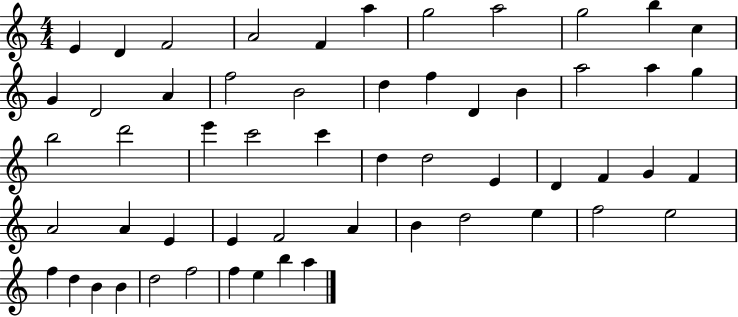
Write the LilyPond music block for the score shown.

{
  \clef treble
  \numericTimeSignature
  \time 4/4
  \key c \major
  e'4 d'4 f'2 | a'2 f'4 a''4 | g''2 a''2 | g''2 b''4 c''4 | \break g'4 d'2 a'4 | f''2 b'2 | d''4 f''4 d'4 b'4 | a''2 a''4 g''4 | \break b''2 d'''2 | e'''4 c'''2 c'''4 | d''4 d''2 e'4 | d'4 f'4 g'4 f'4 | \break a'2 a'4 e'4 | e'4 f'2 a'4 | b'4 d''2 e''4 | f''2 e''2 | \break f''4 d''4 b'4 b'4 | d''2 f''2 | f''4 e''4 b''4 a''4 | \bar "|."
}